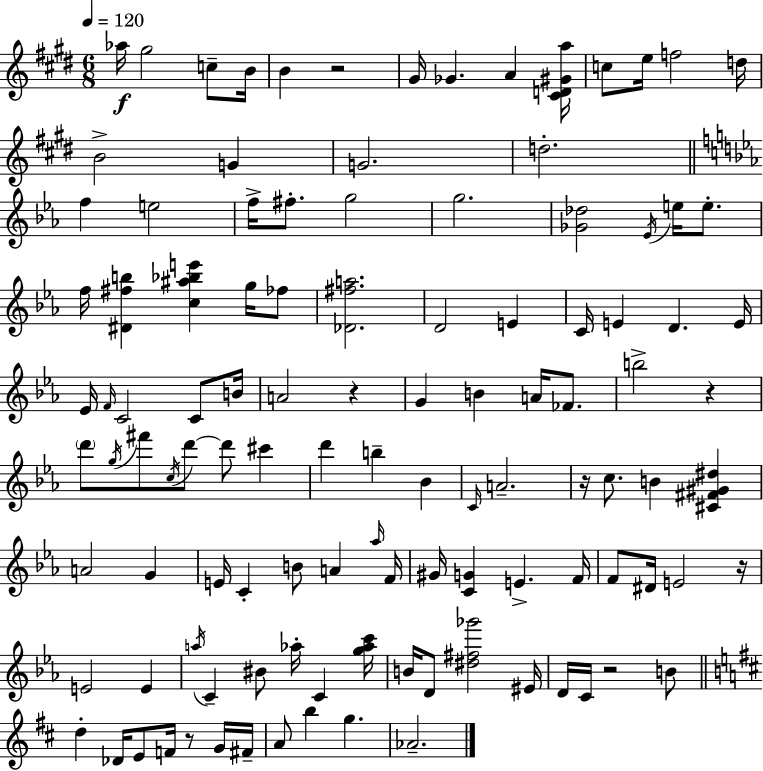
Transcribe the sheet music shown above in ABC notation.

X:1
T:
M:6/8
L:1/8
Q:1/4=120
K:E
!f!_a/2 g4 !tenuto!=c B/2 | B2 z4 | G/2 _G3 A2 [C=D^Ga]/2 | =c e/2 =f4 =d/2 |
!accent!B4 =G2 | =G6 | .=d6 ||
K:Eb
f2 =e4 | !accent!f/2 .^f3/2 g4 | g6 | [_G_d]4 {/E/2} =e/2 .=e3/2 |
f/2 [^D^f=b]2 [c^a_b=e']2 g/2 _f | [_D^f=a]6 | D4 =E2 | C/2 =E2 D3 =E/2 |
E/2 {F/2} C4 C =B/2 | =A4 z2 | G2 =B2 =A/2 _F3/2 | !accent!=b4 z2 |
d' {/g/2} ^f' {/c/2} d'- d' ^c'2 | d'2 !tenuto!=b2 _B2 | {C/2} !tenuto!=A6 | z/2 c3/2 =B2 [^C^F^G^d]2 |
=A4 G2 | =E/2 .C2 =B =A2 {_a/2} F/2 | ^G/2 [C=G]2 !accent!=E3 F/2 | F ^D/2 =E4 z/2 |
=E4 =E2 | {/=a/2} !tenuto!C2 ^B ._a/2 C2 [g_ac']/2 | =B/2 D [^d^f_g']4 ^E/2 | D/2 C/2 z4 =B ||
K:D
.d2 _D/2 E =F/2 z G/2 !tenuto!^F/2 | A b2 g3 | !tenuto!_A6 |]